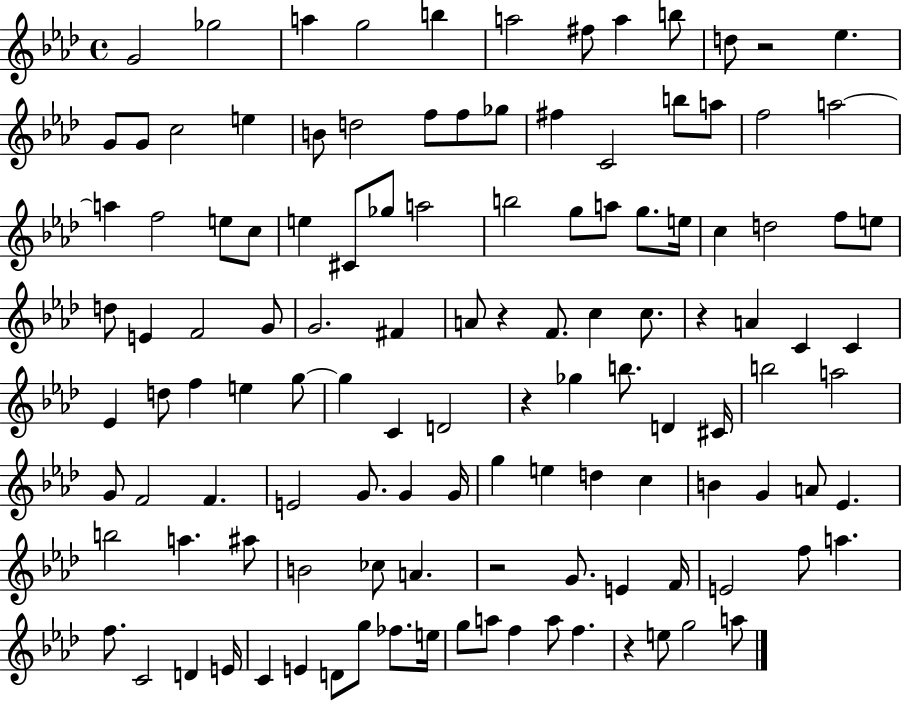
{
  \clef treble
  \time 4/4
  \defaultTimeSignature
  \key aes \major
  g'2 ges''2 | a''4 g''2 b''4 | a''2 fis''8 a''4 b''8 | d''8 r2 ees''4. | \break g'8 g'8 c''2 e''4 | b'8 d''2 f''8 f''8 ges''8 | fis''4 c'2 b''8 a''8 | f''2 a''2~ | \break a''4 f''2 e''8 c''8 | e''4 cis'8 ges''8 a''2 | b''2 g''8 a''8 g''8. e''16 | c''4 d''2 f''8 e''8 | \break d''8 e'4 f'2 g'8 | g'2. fis'4 | a'8 r4 f'8. c''4 c''8. | r4 a'4 c'4 c'4 | \break ees'4 d''8 f''4 e''4 g''8~ | g''4 c'4 d'2 | r4 ges''4 b''8. d'4 cis'16 | b''2 a''2 | \break g'8 f'2 f'4. | e'2 g'8. g'4 g'16 | g''4 e''4 d''4 c''4 | b'4 g'4 a'8 ees'4. | \break b''2 a''4. ais''8 | b'2 ces''8 a'4. | r2 g'8. e'4 f'16 | e'2 f''8 a''4. | \break f''8. c'2 d'4 e'16 | c'4 e'4 d'8 g''8 fes''8. e''16 | g''8 a''8 f''4 a''8 f''4. | r4 e''8 g''2 a''8 | \break \bar "|."
}